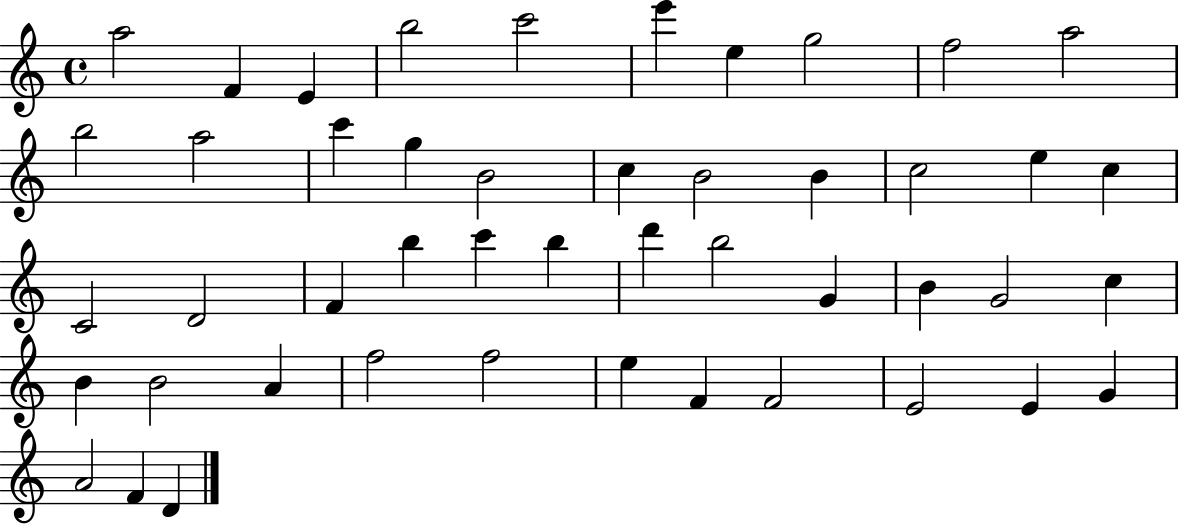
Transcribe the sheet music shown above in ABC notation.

X:1
T:
M:C
L:1/8
K:C
a4 F2 E2 | b4 c'4 | e'2 e2 g4 | f4 a4 |
b4 a4 | c'2 g2 B4 | c2 B4 B2 | c4 e2 c2 |
C4 D4 | F2 b2 c'2 b2 | d'2 b4 G2 | B2 G4 c2 |
B2 B4 A2 | f4 f4 | e2 F2 F4 | E4 E2 G2 |
A4 F2 D2 |]